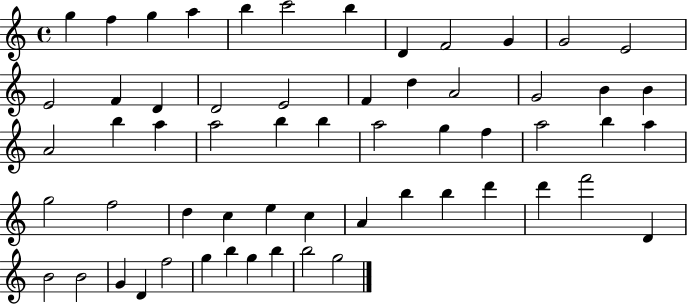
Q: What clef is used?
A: treble